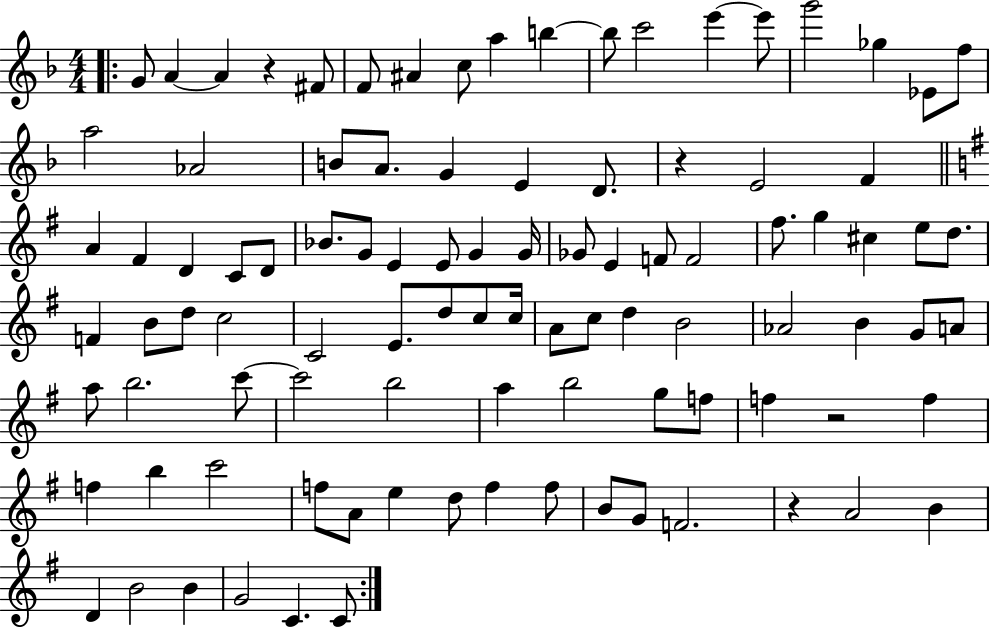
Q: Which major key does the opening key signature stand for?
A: F major